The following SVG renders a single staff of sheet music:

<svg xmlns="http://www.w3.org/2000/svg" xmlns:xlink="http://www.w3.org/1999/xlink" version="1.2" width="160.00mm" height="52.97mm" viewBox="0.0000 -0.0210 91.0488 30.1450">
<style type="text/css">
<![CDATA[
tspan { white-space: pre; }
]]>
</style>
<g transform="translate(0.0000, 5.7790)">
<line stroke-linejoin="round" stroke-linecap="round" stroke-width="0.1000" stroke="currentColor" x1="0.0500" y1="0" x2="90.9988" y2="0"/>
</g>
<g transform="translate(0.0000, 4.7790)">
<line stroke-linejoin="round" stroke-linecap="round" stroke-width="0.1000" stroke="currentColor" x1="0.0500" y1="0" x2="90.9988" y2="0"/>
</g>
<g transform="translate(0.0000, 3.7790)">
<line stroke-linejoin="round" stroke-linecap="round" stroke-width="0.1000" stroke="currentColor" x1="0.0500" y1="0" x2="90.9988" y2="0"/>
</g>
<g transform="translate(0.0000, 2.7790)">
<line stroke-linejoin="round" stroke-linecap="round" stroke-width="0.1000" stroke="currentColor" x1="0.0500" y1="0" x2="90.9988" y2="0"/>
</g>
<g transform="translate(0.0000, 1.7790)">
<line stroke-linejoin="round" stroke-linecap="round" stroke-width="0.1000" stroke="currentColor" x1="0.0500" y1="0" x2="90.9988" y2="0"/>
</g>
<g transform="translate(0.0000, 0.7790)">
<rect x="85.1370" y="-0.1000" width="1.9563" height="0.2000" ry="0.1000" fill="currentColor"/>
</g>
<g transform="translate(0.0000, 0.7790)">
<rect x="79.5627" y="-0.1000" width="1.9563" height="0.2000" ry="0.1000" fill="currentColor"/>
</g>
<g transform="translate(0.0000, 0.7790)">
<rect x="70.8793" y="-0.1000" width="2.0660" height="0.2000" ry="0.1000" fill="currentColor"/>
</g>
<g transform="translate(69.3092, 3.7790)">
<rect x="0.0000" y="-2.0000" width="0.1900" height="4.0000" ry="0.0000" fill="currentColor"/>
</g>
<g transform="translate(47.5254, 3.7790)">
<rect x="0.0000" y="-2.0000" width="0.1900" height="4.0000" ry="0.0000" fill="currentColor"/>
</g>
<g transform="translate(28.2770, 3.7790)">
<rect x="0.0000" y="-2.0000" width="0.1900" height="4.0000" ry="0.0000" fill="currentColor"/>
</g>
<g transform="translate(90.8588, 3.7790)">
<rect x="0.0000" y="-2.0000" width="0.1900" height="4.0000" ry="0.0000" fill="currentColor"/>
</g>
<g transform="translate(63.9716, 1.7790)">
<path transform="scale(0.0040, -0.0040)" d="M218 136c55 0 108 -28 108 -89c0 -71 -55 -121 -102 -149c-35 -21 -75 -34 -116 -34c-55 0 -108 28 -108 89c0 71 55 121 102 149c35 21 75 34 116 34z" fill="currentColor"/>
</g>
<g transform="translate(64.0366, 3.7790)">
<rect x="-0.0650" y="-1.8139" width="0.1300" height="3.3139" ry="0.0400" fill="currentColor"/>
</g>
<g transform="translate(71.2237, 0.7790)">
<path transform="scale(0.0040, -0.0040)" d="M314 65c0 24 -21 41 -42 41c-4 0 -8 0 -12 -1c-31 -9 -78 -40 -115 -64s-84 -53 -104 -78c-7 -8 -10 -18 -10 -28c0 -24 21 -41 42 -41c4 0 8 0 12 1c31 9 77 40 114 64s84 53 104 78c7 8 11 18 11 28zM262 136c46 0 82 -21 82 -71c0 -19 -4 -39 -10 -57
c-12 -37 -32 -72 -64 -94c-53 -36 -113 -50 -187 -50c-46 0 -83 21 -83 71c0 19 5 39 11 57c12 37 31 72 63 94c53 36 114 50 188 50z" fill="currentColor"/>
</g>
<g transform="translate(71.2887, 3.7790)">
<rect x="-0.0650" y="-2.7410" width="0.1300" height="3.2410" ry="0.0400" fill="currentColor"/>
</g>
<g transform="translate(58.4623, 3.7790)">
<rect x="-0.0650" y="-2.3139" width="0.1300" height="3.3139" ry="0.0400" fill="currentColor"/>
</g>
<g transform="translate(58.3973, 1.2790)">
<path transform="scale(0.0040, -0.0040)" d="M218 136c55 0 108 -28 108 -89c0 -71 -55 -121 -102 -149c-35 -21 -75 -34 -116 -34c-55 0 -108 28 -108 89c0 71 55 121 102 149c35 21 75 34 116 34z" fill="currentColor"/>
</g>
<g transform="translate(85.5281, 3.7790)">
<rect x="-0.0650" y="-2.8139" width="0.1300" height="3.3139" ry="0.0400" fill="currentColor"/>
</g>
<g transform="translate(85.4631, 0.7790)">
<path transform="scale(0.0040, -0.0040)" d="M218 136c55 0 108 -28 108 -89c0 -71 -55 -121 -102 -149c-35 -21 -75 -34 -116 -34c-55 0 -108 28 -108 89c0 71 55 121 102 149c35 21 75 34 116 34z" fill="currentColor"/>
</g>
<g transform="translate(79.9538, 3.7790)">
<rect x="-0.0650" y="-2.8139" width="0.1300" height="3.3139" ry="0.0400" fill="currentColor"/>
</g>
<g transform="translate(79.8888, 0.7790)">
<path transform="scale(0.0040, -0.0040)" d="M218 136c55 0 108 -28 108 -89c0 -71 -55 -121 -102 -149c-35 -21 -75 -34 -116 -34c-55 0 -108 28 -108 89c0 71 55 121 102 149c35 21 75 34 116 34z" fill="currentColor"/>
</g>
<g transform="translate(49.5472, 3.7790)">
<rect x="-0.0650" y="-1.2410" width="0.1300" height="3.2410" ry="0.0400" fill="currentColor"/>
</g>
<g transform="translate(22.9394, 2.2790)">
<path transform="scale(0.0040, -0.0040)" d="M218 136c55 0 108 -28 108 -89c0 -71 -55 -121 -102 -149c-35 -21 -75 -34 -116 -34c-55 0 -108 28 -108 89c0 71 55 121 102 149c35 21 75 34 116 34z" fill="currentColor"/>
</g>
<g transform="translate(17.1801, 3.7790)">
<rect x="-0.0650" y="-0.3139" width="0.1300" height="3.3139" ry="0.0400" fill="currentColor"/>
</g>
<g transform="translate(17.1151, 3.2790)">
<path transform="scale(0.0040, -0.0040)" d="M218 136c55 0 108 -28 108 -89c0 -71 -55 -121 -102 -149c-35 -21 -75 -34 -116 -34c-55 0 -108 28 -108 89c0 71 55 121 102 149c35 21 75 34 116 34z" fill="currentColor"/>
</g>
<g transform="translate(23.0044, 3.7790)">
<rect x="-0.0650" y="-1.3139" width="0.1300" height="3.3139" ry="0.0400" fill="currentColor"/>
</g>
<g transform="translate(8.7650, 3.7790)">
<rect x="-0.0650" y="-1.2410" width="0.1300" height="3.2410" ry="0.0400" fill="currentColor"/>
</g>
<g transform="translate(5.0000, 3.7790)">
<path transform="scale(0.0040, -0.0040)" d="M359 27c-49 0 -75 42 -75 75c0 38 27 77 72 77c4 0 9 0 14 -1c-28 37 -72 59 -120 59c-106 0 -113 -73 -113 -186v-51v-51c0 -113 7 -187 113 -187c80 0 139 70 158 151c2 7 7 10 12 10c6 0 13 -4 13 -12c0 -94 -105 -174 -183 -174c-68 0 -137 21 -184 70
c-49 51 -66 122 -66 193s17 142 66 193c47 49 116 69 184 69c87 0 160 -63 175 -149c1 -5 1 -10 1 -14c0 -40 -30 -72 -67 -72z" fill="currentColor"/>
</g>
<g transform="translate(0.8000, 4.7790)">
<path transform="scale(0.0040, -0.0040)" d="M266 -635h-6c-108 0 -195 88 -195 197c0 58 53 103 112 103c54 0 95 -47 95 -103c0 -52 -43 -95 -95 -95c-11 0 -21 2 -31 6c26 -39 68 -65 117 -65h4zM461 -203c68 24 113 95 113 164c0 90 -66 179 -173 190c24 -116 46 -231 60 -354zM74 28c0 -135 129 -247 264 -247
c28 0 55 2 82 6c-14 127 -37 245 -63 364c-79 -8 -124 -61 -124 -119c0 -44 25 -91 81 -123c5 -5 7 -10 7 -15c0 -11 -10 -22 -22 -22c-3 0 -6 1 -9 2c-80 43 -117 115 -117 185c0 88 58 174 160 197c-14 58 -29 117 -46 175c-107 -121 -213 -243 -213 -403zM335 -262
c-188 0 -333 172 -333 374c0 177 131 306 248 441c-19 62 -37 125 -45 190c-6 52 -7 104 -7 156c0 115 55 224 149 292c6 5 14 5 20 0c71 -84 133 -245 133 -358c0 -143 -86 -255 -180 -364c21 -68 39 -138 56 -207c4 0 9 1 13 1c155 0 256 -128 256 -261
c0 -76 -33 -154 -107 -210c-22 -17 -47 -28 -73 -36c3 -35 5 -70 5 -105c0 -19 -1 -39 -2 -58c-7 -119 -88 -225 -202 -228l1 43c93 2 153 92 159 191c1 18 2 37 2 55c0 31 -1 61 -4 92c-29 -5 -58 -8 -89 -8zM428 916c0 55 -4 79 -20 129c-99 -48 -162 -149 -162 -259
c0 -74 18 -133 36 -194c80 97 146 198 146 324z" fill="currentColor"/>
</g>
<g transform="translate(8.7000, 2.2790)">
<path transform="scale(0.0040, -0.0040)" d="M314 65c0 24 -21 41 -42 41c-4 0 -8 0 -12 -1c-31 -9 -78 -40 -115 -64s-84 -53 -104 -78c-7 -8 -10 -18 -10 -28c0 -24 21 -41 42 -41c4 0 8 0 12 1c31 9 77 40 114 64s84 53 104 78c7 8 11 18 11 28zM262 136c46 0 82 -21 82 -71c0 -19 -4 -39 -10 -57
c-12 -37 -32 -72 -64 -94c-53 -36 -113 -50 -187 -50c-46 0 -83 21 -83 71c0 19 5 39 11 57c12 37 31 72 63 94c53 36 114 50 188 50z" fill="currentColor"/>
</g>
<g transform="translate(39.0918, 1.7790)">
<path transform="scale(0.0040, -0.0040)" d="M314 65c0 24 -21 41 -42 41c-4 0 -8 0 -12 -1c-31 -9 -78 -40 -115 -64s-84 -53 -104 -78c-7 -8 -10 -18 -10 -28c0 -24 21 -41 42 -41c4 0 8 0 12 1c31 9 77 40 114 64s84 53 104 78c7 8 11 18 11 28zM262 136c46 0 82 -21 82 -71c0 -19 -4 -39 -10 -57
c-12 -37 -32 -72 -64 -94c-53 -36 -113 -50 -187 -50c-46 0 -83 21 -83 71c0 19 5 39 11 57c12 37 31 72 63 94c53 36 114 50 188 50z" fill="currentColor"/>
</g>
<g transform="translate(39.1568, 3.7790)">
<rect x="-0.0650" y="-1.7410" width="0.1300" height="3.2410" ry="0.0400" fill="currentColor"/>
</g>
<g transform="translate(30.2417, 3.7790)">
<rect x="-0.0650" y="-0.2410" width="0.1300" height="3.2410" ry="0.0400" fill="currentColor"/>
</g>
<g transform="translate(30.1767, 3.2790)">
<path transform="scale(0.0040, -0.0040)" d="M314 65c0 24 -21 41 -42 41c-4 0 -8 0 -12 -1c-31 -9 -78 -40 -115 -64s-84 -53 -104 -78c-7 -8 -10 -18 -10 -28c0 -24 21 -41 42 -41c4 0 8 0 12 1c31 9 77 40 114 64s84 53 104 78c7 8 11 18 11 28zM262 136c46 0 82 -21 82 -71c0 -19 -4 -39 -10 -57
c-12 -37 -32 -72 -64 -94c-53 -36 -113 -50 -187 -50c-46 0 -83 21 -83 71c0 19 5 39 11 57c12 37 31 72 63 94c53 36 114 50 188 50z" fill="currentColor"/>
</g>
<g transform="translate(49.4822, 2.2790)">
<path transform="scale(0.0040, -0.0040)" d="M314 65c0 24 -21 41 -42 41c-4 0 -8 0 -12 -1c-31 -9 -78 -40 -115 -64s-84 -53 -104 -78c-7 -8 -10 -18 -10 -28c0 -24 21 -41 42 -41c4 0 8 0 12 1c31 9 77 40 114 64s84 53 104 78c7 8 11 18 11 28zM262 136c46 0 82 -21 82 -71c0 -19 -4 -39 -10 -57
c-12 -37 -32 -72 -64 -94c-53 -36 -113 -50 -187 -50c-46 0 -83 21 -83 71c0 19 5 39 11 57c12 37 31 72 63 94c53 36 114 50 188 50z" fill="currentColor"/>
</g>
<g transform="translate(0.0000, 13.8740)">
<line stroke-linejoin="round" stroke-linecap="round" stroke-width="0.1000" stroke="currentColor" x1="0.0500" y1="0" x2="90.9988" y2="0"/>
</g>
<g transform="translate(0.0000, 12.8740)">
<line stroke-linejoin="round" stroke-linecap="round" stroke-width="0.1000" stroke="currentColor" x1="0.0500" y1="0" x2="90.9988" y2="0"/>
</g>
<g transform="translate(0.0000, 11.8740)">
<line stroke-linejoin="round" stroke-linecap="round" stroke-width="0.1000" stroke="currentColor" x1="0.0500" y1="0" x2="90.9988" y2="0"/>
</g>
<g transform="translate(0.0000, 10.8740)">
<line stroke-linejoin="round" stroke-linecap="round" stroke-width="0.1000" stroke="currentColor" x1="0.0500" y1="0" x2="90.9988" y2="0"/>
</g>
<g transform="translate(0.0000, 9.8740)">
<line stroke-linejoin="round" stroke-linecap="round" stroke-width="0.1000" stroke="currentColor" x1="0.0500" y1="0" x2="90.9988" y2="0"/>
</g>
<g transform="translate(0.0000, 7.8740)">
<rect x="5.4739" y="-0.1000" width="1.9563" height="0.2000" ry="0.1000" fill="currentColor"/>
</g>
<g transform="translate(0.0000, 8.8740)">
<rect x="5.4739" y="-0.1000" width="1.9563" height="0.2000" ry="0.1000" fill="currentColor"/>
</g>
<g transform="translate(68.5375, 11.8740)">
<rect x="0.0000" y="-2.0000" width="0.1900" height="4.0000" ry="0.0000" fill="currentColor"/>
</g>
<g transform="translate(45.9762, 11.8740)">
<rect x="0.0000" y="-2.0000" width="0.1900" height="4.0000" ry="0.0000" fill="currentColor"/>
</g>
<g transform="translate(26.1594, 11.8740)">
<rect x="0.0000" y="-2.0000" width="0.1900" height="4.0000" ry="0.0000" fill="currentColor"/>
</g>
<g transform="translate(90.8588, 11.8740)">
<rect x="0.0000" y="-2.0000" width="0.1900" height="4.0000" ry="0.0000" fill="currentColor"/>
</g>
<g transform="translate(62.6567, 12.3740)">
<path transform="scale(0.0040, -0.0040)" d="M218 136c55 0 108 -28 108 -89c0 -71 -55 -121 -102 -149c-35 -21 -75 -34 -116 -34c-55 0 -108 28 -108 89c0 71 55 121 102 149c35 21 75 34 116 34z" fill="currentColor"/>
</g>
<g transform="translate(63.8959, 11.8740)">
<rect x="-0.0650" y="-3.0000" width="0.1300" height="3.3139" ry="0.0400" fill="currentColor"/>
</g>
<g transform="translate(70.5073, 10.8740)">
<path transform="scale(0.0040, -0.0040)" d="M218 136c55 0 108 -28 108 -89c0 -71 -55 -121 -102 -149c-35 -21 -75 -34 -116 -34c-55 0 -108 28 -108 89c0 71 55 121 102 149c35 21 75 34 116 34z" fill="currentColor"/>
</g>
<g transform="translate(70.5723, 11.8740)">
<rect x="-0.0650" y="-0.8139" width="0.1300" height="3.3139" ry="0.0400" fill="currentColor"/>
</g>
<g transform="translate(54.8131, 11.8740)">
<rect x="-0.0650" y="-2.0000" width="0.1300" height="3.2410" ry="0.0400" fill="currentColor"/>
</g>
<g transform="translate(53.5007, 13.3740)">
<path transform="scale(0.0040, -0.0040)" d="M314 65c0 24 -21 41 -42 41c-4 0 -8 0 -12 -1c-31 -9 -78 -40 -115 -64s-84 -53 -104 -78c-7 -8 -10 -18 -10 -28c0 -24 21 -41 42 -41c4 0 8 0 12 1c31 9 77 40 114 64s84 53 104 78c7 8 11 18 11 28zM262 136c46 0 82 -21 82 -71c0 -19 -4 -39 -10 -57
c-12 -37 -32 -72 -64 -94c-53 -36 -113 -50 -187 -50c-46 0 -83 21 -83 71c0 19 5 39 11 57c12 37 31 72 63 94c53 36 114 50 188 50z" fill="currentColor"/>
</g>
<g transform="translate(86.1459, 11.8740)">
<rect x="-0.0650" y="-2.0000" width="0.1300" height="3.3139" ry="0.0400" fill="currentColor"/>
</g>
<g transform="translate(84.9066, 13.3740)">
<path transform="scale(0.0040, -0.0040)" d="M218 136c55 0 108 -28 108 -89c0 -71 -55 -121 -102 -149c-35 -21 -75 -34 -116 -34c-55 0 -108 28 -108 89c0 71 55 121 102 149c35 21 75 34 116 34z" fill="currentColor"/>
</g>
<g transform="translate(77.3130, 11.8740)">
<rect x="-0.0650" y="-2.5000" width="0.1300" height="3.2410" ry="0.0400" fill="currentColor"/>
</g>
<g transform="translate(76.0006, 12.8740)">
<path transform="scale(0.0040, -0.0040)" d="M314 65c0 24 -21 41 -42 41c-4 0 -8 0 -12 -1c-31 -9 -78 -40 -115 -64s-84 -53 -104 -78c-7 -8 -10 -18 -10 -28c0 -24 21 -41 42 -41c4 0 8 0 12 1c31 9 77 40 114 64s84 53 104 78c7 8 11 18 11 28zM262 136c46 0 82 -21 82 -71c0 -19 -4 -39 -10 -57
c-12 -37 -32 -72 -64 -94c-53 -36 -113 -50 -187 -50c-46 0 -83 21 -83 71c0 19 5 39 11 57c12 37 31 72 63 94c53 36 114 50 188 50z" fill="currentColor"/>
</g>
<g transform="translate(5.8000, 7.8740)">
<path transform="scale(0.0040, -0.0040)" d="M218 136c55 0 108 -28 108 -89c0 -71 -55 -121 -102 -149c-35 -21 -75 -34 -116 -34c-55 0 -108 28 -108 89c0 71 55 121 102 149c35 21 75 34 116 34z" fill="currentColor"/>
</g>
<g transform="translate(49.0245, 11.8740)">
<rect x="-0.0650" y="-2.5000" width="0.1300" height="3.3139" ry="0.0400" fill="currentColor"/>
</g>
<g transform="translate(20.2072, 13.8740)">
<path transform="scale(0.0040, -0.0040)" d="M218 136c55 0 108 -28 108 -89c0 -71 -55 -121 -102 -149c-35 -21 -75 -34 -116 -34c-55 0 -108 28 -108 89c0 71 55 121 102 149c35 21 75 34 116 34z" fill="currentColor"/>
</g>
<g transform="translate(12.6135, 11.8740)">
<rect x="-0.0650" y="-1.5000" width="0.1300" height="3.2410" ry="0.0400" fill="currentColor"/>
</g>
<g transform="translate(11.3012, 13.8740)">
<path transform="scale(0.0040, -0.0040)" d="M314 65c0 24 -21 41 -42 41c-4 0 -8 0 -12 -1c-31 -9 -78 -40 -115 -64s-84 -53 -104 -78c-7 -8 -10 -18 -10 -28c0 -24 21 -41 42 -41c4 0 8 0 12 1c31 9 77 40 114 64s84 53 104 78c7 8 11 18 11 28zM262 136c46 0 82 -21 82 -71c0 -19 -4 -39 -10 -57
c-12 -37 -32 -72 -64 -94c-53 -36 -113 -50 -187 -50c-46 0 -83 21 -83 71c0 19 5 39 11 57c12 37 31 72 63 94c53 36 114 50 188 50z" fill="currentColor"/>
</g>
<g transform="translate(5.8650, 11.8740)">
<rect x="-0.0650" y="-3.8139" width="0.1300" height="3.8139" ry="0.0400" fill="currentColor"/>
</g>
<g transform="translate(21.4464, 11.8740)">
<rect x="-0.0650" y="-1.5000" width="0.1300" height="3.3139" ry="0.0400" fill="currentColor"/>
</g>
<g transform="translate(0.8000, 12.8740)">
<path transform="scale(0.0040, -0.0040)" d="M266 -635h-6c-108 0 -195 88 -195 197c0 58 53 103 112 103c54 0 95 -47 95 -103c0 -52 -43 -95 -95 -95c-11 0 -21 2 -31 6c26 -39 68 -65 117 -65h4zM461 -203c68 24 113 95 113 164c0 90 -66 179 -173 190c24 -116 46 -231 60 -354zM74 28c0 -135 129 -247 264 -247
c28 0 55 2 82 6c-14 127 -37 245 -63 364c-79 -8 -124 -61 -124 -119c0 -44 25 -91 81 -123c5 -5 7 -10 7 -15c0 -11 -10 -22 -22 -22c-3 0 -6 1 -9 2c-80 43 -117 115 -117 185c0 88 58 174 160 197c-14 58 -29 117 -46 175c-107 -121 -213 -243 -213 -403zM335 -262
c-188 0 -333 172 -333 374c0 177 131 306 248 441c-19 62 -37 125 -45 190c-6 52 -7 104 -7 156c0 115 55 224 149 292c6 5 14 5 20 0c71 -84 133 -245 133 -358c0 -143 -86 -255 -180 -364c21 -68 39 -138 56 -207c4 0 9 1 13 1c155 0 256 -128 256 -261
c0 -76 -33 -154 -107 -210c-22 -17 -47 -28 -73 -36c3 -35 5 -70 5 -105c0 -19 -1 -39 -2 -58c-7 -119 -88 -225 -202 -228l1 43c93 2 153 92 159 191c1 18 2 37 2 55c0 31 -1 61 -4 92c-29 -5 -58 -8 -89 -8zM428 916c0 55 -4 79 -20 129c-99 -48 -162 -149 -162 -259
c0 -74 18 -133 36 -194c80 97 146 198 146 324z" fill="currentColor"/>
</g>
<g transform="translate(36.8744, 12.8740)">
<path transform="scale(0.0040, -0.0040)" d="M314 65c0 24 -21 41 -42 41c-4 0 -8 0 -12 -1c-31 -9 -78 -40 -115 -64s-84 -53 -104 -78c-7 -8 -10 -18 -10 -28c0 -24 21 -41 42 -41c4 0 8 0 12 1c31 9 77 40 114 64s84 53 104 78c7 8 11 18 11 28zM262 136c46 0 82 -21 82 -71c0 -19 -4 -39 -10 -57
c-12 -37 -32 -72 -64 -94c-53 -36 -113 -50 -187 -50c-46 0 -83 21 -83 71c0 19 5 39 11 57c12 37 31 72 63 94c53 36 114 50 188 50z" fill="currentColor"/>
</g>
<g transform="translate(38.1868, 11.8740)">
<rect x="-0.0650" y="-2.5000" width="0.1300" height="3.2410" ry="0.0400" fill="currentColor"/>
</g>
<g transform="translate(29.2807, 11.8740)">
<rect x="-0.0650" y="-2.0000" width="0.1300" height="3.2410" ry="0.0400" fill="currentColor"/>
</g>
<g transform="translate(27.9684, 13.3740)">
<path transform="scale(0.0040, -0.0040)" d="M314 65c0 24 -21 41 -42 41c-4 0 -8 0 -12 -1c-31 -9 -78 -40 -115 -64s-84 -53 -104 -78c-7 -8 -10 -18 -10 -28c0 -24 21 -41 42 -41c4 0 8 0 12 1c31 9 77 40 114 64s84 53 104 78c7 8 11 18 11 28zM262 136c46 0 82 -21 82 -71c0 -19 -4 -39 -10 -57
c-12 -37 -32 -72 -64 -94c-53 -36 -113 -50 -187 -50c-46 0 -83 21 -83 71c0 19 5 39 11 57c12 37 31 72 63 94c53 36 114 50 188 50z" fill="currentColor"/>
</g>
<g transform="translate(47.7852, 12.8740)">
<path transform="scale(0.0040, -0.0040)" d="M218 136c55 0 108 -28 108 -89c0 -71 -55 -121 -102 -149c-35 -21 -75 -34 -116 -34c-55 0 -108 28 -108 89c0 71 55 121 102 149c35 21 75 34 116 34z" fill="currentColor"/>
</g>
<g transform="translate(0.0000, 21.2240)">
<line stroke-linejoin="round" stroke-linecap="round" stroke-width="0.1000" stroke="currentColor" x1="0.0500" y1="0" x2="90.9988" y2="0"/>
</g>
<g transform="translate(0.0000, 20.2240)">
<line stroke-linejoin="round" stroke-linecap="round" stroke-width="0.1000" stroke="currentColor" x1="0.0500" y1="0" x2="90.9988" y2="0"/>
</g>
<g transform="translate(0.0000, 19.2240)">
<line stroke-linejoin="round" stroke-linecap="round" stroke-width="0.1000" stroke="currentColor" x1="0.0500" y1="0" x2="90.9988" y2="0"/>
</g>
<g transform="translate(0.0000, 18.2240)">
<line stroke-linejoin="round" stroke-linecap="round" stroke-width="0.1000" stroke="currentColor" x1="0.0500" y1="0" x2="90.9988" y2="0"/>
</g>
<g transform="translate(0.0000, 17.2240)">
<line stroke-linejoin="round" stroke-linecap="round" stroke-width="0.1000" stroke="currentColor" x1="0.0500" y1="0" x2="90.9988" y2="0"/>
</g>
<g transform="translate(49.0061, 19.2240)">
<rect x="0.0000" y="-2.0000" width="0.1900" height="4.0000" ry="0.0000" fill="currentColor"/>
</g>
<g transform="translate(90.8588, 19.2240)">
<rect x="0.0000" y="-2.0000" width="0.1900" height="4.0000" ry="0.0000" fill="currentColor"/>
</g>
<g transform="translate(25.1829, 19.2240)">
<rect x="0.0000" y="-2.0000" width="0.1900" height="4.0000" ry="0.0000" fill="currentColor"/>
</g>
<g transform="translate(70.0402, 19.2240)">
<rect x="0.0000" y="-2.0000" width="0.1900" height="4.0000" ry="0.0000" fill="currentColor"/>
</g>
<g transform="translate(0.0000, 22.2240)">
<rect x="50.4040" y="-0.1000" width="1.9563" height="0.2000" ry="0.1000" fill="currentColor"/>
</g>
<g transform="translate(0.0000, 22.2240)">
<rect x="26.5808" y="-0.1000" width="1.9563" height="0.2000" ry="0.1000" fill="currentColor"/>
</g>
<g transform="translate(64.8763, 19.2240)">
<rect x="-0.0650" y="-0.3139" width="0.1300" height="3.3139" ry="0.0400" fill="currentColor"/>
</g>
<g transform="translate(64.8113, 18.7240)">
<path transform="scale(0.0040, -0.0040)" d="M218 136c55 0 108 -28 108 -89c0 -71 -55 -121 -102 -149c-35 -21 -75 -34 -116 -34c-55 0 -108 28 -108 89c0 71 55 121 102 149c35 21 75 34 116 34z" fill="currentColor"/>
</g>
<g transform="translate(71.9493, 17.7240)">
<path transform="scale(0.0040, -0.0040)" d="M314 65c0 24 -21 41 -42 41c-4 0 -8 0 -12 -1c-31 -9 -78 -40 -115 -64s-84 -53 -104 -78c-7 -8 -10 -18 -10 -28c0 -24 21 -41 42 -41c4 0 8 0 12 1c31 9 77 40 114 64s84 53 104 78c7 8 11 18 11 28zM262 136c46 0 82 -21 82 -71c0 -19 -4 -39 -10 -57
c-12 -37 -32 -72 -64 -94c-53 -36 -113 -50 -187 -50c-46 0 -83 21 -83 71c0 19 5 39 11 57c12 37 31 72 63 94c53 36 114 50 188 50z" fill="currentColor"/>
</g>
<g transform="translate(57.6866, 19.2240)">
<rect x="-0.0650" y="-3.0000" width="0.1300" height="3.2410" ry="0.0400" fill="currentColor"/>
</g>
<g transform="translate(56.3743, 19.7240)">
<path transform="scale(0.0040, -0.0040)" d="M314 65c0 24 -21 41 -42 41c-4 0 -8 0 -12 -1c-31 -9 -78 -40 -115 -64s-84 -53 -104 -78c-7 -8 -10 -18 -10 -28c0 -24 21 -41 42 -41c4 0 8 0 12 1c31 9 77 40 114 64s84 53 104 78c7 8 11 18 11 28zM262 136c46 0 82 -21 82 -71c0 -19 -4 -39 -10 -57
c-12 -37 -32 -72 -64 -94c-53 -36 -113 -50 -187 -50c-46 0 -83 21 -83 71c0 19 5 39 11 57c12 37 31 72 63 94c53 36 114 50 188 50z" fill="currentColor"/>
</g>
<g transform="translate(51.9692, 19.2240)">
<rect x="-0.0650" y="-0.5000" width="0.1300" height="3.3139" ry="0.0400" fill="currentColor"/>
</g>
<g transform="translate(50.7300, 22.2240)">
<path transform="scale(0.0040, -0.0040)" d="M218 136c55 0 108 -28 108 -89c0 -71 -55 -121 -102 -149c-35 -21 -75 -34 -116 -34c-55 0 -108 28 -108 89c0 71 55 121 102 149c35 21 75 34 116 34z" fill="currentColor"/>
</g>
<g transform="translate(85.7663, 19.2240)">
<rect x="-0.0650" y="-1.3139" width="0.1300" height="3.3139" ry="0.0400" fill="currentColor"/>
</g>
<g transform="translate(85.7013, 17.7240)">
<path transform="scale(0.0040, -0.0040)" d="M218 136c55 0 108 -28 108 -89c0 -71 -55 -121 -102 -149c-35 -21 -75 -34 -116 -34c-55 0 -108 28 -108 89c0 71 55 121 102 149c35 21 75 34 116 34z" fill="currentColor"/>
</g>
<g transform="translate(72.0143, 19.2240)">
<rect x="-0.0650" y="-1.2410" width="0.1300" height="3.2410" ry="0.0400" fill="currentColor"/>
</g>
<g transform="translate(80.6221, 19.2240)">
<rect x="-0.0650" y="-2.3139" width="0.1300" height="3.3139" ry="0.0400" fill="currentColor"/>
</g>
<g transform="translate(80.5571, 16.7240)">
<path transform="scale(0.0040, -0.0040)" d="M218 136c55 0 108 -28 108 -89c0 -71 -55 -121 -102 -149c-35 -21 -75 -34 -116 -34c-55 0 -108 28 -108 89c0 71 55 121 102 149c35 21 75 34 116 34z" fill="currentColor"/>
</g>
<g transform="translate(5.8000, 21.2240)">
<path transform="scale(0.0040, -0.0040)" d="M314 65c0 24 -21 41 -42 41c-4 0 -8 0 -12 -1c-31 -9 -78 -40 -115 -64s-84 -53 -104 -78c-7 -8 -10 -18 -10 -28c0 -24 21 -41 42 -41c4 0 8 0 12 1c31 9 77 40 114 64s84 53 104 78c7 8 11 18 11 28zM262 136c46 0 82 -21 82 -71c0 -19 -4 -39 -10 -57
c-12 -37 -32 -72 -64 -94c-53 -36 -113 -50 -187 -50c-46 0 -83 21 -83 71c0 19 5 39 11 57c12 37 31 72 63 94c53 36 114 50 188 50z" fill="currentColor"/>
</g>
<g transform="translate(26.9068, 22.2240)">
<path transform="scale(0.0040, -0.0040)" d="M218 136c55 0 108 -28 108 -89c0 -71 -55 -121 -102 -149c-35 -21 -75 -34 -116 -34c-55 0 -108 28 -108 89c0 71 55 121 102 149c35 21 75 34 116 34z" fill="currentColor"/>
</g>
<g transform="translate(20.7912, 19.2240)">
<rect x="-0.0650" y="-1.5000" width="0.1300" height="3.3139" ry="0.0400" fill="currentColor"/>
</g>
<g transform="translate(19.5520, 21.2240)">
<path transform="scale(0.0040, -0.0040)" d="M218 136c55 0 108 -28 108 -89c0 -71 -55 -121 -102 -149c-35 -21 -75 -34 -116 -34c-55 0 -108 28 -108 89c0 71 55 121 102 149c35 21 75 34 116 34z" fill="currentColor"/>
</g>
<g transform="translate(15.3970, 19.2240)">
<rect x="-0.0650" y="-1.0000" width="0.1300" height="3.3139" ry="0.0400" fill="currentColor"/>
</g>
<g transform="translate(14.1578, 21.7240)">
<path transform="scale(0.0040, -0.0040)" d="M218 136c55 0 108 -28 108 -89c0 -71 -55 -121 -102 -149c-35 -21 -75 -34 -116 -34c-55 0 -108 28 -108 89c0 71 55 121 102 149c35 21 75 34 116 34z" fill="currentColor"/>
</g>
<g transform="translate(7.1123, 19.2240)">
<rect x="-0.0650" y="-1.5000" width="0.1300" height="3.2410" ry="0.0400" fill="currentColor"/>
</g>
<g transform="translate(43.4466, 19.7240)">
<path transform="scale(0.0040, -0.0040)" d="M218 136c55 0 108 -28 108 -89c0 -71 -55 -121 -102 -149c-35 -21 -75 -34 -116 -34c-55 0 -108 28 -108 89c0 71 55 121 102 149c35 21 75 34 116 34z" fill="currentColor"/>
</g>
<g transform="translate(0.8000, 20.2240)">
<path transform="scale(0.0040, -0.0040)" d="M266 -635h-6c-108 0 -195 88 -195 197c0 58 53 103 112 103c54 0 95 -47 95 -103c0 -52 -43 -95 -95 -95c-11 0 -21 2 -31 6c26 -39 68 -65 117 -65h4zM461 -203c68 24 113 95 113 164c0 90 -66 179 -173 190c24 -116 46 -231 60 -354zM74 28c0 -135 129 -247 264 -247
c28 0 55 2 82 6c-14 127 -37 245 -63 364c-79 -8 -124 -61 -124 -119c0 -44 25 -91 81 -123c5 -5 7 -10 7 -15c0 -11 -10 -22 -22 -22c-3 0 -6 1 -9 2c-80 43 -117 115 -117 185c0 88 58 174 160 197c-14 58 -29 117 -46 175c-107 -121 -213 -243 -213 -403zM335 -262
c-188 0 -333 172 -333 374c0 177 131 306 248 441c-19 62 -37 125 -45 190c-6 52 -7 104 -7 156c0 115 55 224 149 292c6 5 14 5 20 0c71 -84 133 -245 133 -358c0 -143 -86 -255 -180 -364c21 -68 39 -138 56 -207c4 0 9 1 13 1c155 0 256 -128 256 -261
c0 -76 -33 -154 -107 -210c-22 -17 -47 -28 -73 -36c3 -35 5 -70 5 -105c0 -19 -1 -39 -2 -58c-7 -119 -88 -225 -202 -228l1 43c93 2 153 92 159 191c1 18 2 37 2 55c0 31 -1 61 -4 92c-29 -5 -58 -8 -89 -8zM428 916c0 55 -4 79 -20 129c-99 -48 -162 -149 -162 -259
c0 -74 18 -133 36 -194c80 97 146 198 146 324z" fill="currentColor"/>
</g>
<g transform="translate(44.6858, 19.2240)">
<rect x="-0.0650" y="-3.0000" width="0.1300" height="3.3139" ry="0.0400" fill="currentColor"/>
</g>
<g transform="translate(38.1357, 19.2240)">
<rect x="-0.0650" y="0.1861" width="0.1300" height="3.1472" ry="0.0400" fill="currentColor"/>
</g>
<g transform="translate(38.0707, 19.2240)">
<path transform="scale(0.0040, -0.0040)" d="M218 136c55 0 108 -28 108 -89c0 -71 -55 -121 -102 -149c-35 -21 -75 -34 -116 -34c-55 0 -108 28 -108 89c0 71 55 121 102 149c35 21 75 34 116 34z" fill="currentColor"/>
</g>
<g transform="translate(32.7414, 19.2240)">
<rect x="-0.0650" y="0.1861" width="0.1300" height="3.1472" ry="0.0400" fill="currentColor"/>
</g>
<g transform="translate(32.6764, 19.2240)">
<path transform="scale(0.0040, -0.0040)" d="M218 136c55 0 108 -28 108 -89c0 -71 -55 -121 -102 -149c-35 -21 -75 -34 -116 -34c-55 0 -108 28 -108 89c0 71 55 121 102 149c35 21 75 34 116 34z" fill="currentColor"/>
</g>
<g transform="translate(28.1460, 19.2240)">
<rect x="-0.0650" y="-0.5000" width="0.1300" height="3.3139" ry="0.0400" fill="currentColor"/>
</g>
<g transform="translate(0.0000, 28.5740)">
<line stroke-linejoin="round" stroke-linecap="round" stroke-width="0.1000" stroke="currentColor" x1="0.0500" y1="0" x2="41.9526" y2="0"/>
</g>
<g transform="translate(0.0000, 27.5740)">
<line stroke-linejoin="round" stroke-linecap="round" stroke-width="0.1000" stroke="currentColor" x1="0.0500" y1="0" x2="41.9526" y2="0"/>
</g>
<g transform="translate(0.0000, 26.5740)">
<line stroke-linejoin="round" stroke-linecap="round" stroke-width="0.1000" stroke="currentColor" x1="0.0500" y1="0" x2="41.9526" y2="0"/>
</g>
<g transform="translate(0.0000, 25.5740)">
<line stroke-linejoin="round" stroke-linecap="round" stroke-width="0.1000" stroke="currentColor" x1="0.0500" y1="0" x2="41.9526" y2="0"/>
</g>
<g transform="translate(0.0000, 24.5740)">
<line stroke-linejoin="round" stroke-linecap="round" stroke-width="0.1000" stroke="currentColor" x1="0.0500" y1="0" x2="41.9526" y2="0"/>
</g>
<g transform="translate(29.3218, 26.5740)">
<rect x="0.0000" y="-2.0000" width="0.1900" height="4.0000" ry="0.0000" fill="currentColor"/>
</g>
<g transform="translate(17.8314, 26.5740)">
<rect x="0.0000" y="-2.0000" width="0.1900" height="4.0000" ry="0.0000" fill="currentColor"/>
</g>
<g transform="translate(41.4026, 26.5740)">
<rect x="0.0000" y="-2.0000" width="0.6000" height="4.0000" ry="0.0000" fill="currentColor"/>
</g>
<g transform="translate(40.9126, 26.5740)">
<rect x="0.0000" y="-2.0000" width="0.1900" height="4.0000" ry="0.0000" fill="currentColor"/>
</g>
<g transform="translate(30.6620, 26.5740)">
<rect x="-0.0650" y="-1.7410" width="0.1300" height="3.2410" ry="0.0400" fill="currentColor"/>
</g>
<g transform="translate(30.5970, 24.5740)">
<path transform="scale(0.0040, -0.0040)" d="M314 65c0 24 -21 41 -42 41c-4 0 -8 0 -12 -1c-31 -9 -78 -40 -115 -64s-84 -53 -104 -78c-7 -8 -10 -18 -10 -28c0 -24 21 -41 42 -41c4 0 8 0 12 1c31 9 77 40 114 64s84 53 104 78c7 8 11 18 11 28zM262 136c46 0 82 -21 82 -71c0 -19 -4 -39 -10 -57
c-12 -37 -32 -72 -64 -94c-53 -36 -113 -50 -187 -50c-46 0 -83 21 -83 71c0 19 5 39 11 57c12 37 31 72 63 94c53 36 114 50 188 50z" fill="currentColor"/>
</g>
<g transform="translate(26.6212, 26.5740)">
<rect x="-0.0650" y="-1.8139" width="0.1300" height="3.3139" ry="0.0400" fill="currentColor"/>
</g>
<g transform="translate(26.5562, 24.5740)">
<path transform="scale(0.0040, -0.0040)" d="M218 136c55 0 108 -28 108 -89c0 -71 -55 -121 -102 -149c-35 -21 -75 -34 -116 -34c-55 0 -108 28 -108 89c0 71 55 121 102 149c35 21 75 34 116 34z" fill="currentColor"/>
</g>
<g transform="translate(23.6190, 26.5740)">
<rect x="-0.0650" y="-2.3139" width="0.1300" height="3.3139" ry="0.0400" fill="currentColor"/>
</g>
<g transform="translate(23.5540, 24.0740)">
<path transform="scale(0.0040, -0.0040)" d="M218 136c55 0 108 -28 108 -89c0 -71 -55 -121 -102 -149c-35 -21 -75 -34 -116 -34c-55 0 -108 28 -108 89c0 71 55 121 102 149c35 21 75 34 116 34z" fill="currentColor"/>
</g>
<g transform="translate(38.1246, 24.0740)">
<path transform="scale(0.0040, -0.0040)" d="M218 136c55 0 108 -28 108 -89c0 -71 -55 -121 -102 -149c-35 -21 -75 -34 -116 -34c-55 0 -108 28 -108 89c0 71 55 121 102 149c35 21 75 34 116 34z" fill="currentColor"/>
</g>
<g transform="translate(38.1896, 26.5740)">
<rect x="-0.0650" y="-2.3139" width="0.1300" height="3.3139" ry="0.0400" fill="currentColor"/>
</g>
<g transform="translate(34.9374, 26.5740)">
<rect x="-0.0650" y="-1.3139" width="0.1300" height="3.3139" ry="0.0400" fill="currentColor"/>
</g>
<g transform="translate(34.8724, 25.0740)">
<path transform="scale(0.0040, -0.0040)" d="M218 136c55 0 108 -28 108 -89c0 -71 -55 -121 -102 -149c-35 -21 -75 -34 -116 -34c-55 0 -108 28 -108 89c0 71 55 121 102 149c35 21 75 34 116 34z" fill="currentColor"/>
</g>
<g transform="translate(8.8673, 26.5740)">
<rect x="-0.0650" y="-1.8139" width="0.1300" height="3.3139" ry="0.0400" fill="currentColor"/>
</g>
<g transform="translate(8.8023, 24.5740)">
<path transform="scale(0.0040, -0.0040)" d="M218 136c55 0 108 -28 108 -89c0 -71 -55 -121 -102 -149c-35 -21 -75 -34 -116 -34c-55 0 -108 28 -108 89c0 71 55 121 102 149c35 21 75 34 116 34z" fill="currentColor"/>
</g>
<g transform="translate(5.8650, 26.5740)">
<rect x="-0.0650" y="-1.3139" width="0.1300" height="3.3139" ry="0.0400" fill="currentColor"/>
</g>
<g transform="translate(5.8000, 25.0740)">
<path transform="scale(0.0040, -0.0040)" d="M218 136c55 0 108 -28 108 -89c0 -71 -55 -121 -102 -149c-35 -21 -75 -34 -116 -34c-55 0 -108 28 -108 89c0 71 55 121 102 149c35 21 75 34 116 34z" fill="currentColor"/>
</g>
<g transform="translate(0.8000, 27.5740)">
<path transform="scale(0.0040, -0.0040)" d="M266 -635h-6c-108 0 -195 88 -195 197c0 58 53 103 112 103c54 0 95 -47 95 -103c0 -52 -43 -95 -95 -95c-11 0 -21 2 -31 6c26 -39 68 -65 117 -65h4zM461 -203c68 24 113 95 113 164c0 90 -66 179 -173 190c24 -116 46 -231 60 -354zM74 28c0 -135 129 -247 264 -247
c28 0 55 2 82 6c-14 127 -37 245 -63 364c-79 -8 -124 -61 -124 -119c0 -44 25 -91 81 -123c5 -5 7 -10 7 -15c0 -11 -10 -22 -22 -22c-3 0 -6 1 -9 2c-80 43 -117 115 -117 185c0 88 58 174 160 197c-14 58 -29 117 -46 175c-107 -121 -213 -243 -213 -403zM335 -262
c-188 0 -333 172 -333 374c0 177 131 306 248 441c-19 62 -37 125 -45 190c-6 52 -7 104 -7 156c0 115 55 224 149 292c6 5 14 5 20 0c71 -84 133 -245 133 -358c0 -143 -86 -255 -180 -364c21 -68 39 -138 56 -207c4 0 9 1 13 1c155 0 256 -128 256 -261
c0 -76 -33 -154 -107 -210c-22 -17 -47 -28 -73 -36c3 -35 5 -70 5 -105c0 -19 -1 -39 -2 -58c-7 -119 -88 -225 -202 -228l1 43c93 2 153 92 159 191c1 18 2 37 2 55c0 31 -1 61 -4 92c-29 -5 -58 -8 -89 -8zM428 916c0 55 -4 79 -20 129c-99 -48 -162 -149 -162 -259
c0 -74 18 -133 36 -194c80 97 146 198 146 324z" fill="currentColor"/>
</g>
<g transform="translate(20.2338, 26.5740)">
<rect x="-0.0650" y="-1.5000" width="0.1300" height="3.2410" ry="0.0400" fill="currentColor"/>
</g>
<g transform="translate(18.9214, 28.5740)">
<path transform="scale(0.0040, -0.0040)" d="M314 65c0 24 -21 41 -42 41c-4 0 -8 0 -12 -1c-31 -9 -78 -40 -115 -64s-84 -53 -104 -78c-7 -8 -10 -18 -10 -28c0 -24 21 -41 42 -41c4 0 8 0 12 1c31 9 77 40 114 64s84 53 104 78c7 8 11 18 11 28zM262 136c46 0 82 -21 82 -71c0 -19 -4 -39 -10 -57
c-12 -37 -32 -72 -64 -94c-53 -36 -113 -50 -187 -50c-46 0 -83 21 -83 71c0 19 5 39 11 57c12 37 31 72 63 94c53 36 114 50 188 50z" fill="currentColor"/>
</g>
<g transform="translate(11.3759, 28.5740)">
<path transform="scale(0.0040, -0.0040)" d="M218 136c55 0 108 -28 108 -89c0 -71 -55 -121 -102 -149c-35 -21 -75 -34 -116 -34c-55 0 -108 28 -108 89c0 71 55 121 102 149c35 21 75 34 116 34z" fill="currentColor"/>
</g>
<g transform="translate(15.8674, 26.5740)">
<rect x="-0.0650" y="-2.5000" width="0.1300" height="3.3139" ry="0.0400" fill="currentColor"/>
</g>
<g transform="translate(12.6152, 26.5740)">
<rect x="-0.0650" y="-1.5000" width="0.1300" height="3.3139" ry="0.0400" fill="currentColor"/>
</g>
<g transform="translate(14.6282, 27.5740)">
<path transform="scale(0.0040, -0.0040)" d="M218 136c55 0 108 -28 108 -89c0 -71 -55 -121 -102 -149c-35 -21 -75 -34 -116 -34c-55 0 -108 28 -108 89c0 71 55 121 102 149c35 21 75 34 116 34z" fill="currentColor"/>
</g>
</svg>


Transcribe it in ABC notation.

X:1
T:
M:C
L:1/8
K:C
e4 c2 e2 | c4 f4 | e4 g2 f2 | a4 a2 a2 |
c'2 E4 E2 | F4 G4 | G2 F4 A2 | d2 G4 F2 |
E4 D2 E2 | C2 B2 B2 A2 | C2 A4 c2 | e4 g2 e2 |
e2 f2 E2 G2 | E4 g2 f2 | f4 e2 g2 |]